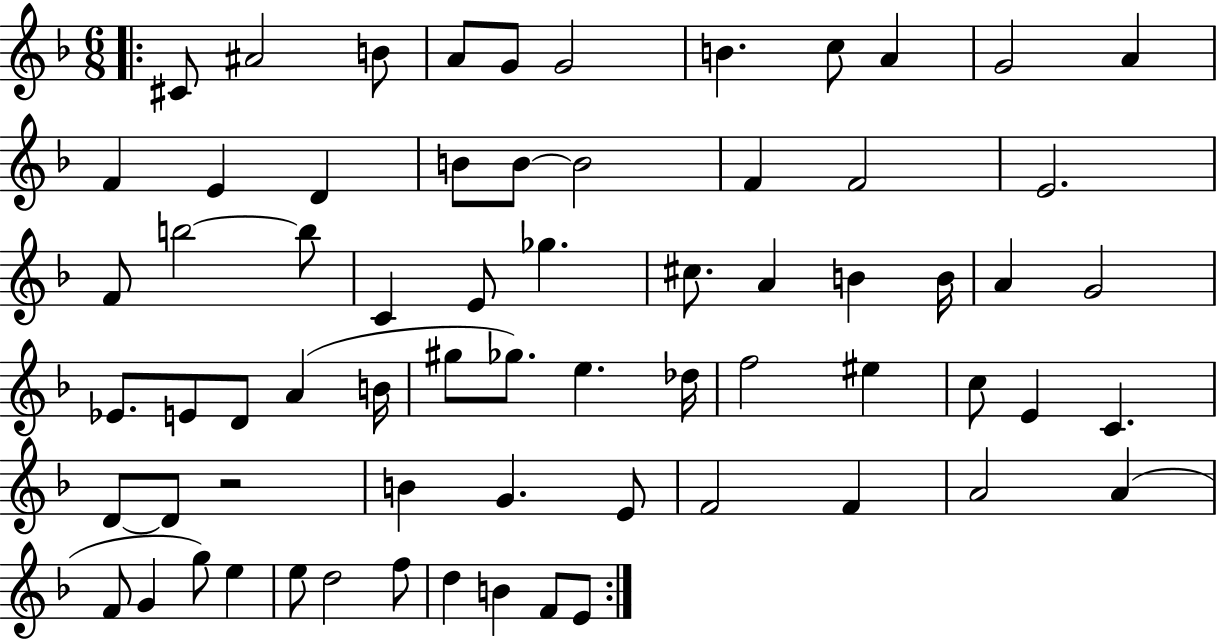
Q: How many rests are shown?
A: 1